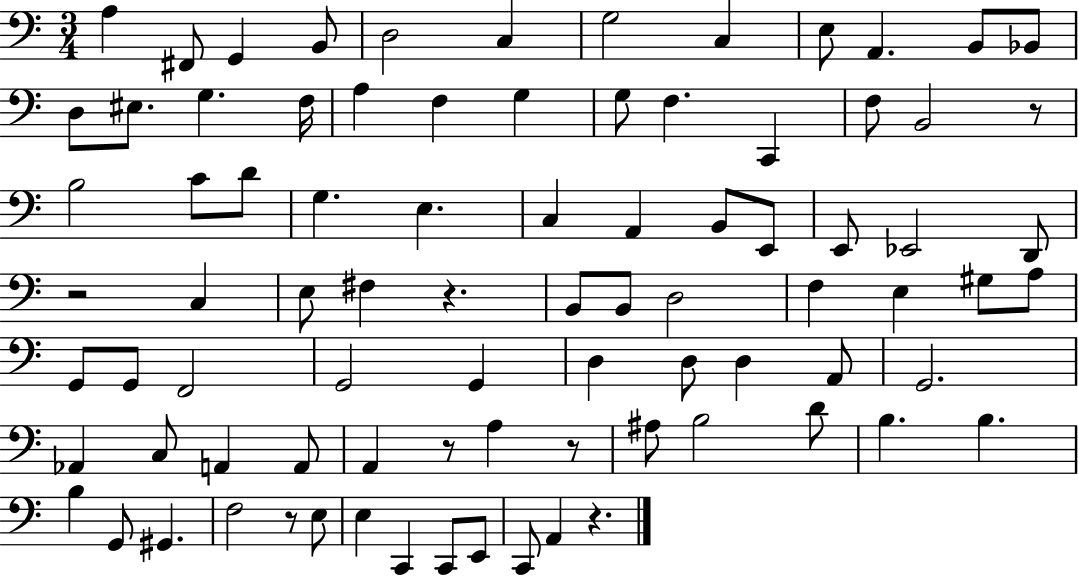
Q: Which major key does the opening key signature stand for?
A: C major